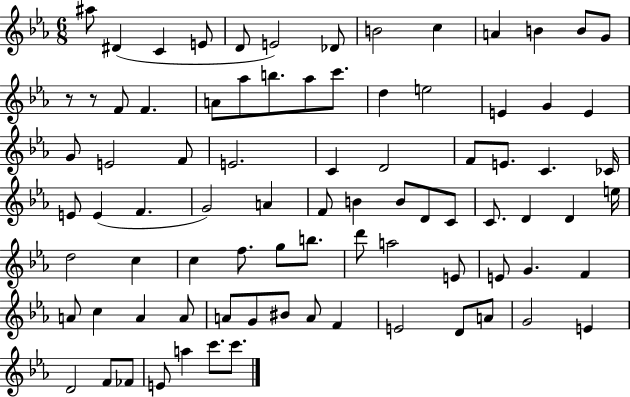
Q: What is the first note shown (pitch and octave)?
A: A#5